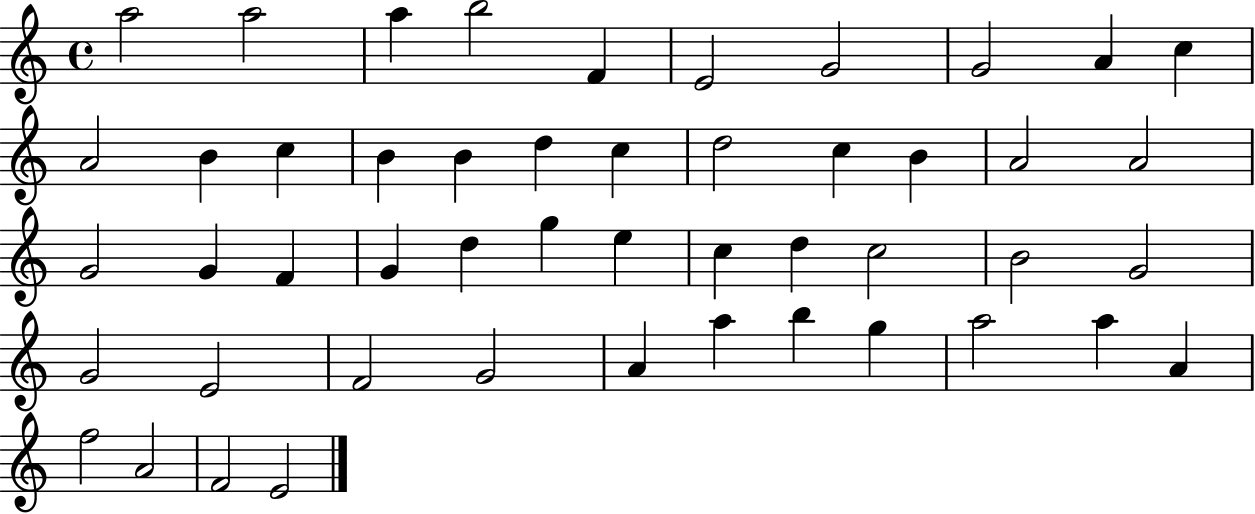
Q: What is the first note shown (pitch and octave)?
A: A5